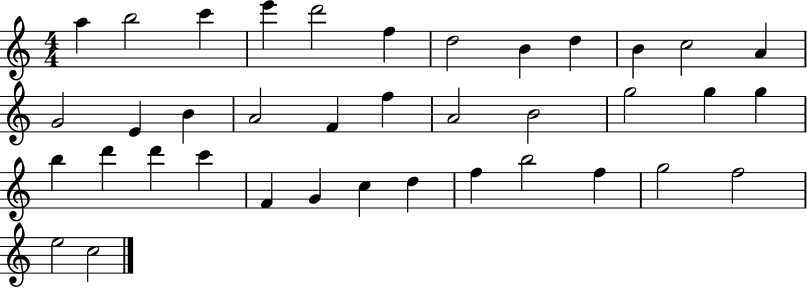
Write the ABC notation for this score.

X:1
T:
M:4/4
L:1/8
K:C
a2 b4 c'2 | e'2 d'4 f2 | d4 B2 d2 | B2 c4 A2 |
G4 E2 B2 | A4 F2 f2 | A4 B4 | g4 g2 g2 |
b2 d'2 d'2 c'2 | F2 G2 c2 d2 | f2 b4 f2 | g4 f4 |
e4 c4 |]